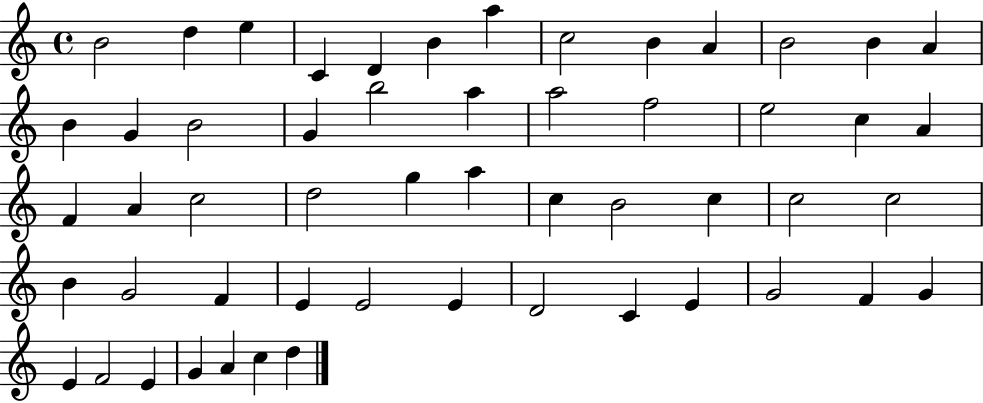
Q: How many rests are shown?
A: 0